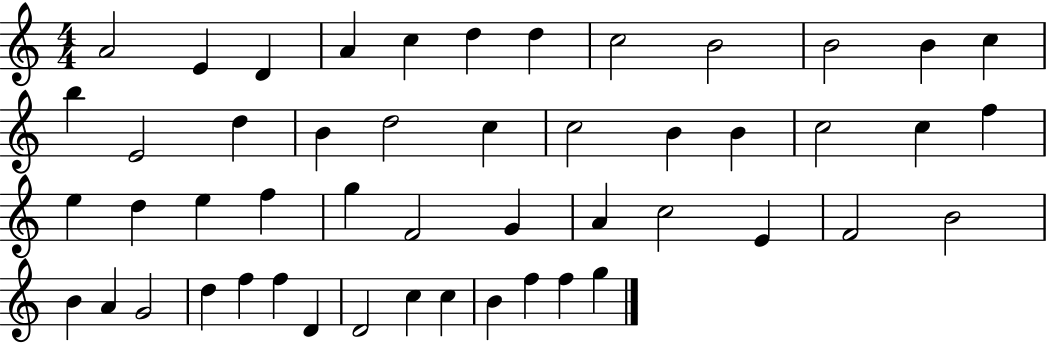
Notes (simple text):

A4/h E4/q D4/q A4/q C5/q D5/q D5/q C5/h B4/h B4/h B4/q C5/q B5/q E4/h D5/q B4/q D5/h C5/q C5/h B4/q B4/q C5/h C5/q F5/q E5/q D5/q E5/q F5/q G5/q F4/h G4/q A4/q C5/h E4/q F4/h B4/h B4/q A4/q G4/h D5/q F5/q F5/q D4/q D4/h C5/q C5/q B4/q F5/q F5/q G5/q